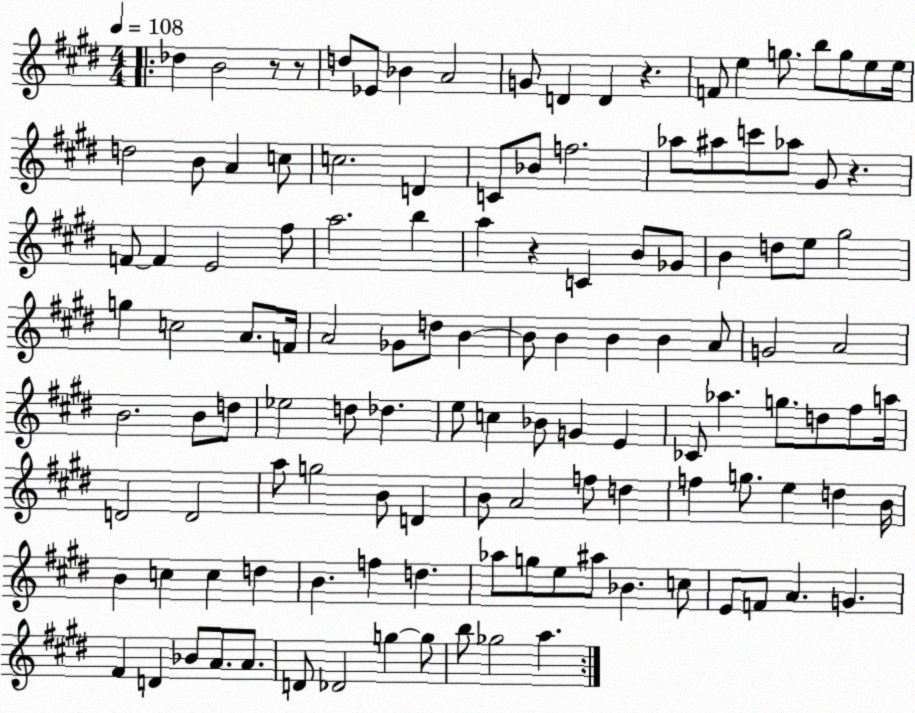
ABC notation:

X:1
T:
M:4/4
L:1/8
Q:1/4=108
K:E
|: _d2 B4 z z | =d _E _B2 A4 | =G =D2 =D2 z3 | =F e2 =g3/2 b =g e e/2 |
=d4 B A2 =c | =c6 =D2 | =C _B =f6 | _a ^a =c' _a G z3 |
=F- =F2 E4 ^f | a6 b2 | a2 z2 =C2 B _G | B2 =d e g4 |
=g2 =c4 A3/2 =F/2 | A4 _G =d B2- | B B2 B2 B2 A | =G4 A4 |
B6 B =d | _e4 =d _d3 | e =c2 _B =G2 E2 | _C _a3 =g3/2 =d f =a/2 |
=D4 =D4 | a =g4 B =D2 | B A4 =f =d2 | =f2 =g3/2 e2 =d2 B/2 |
B2 =c2 =c2 =d2 | B3 =f2 =d3 | _a =g e ^a _B3 =c | E =F A3 =G3 |
F2 =D2 _B A3/2 A3/2 | =D _D4 =g2- =g | b _g4 a3 :|